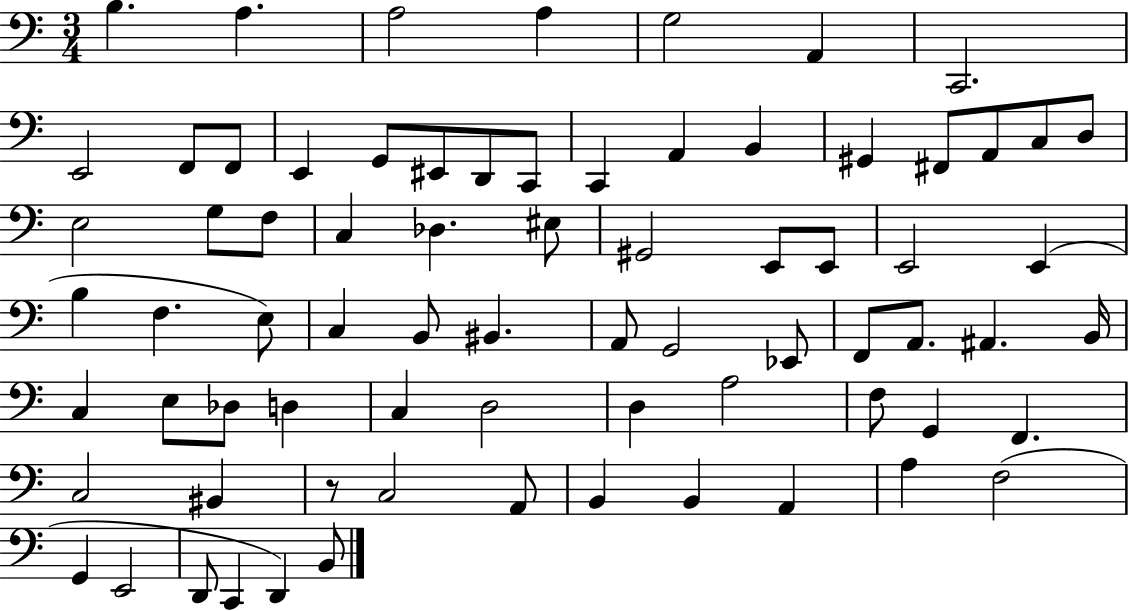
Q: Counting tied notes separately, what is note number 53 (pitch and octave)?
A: D3